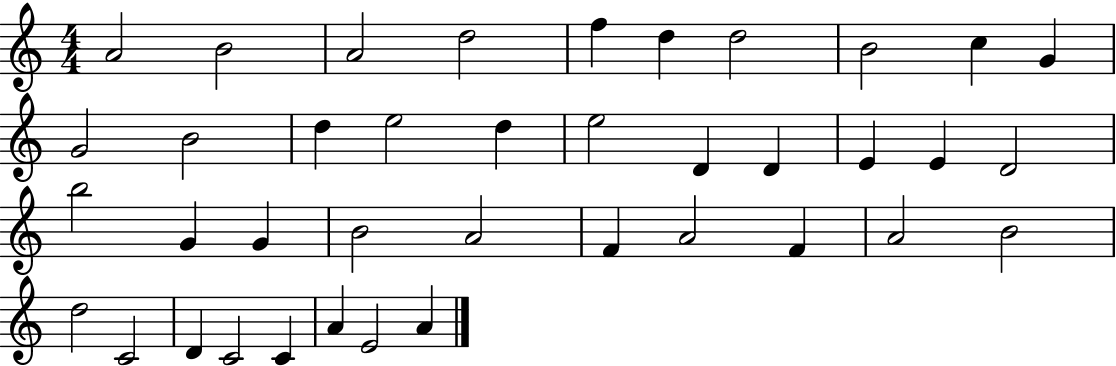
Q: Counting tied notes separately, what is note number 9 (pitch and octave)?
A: C5